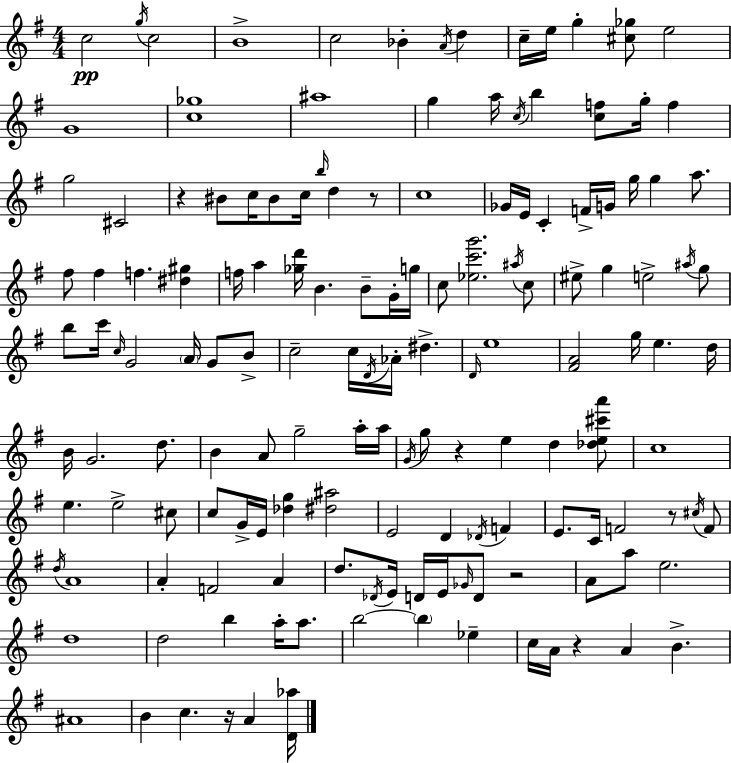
{
  \clef treble
  \numericTimeSignature
  \time 4/4
  \key g \major
  c''2\pp \acciaccatura { g''16 } c''2 | b'1-> | c''2 bes'4-. \acciaccatura { a'16 } d''4 | c''16-- e''16 g''4-. <cis'' ges''>8 e''2 | \break g'1 | <c'' ges''>1 | ais''1 | g''4 a''16 \acciaccatura { c''16 } b''4 <c'' f''>8 g''16-. f''4 | \break g''2 cis'2 | r4 bis'8 c''16 bis'8 c''16 \grace { b''16 } d''4 r8 | c''1 | ges'16 e'16 c'4-. f'16-> g'16 g''16 g''4 a''8. | \break fis''8 fis''4 f''4. <dis'' gis''>4 | f''16 a''4 <ges'' d'''>16 b'4. b'8-- g'16-. g''16 | c''8 <ees'' c''' g'''>2. \acciaccatura { ais''16 } c''8 | eis''8-> g''4 e''2-> \acciaccatura { ais''16 } g''8 | \break b''8 c'''16 \grace { c''16 } g'2 \parenthesize a'16 g'8 b'8-> | c''2-- c''16 \acciaccatura { d'16 } aes'16-. dis''4.-> | \grace { d'16 } e''1 | <fis' a'>2 g''16 e''4. d''16 | \break b'16 g'2. d''8. | b'4 a'8 g''2-- a''16-. a''16 | \acciaccatura { g'16 } g''8 r4 e''4 d''4 <des'' e'' cis''' a'''>8 | c''1 | \break e''4. e''2-> cis''8 | c''8 g'16-> e'16 <des'' g''>4 <dis'' ais''>2 | e'2 d'4 \acciaccatura { des'16 } f'4 | e'8. c'16 f'2 r8 \acciaccatura { cis''16 } f'8 | \break \acciaccatura { d''16 } a'1 | a'4-. f'2 a'4 | d''8. \acciaccatura { des'16 } e'16 d'16 e'16 \grace { ges'16 } d'8 r2 | a'8 a''8 e''2. | \break d''1 | d''2 b''4 a''16-. a''8. | b''2~ \parenthesize b''4 ees''4-- | c''16 a'16 r4 a'4 b'4.-> | \break ais'1 | b'4 c''4. r16 a'4 <d' aes''>16 | \bar "|."
}